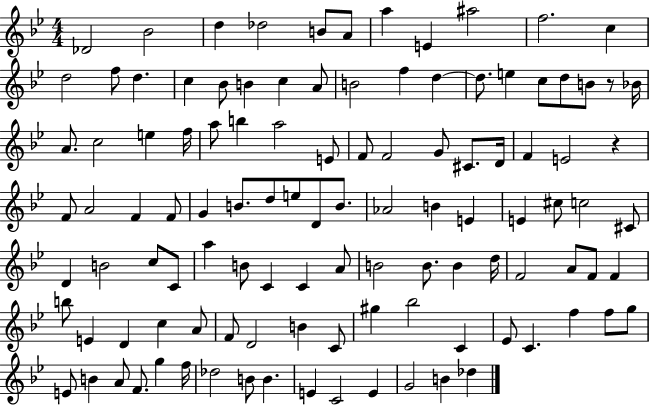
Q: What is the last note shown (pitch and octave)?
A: Db5